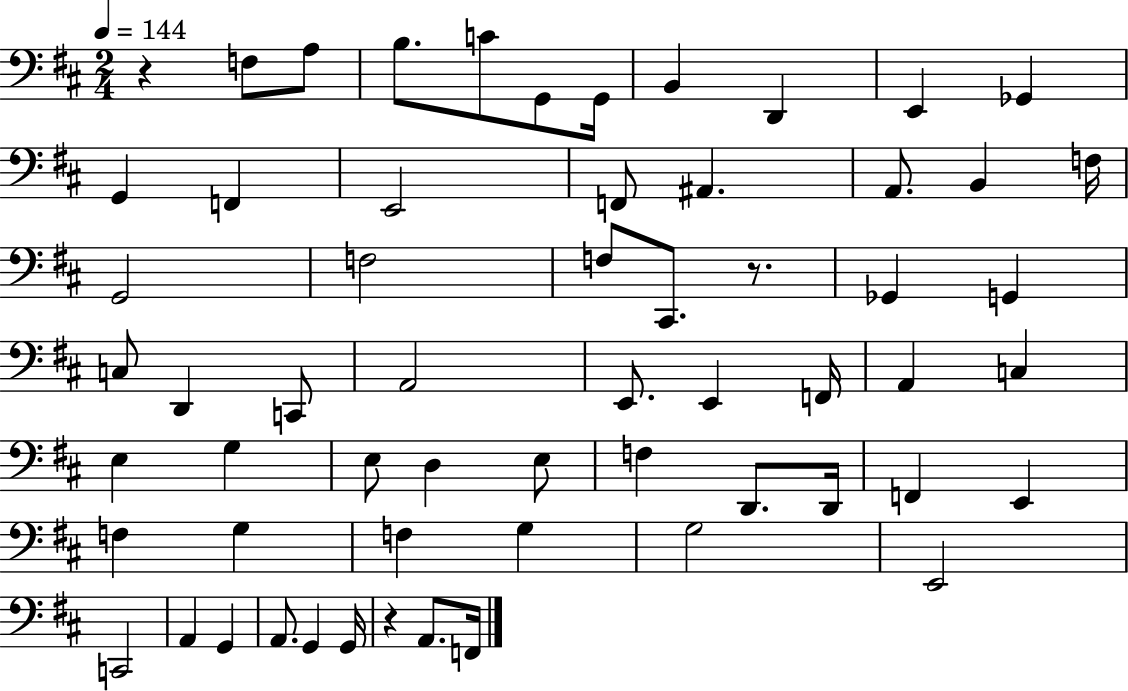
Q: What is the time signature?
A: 2/4